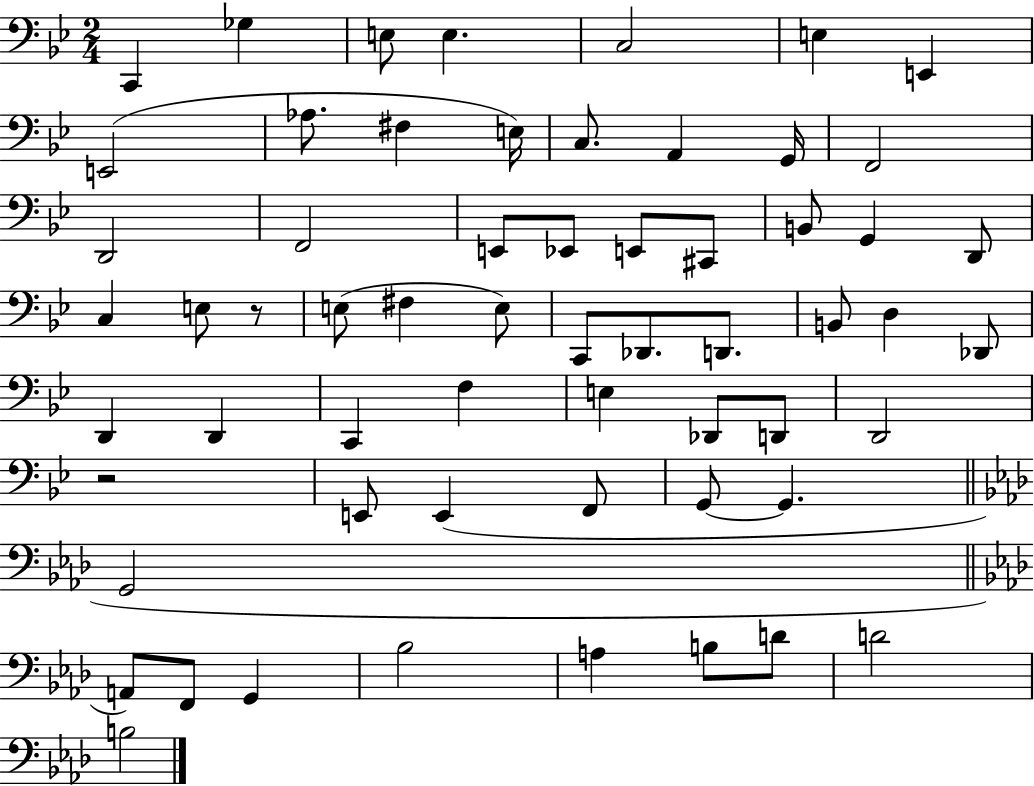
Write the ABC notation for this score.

X:1
T:
M:2/4
L:1/8
K:Bb clef=bass
C,,2 _G,2 | =E, =E,3 | C,4 | =E,2 =E,,2 |
(=E,,4 | _A,3/2 ^F,2 =E,/2) | C,3/2 A,,2 G,,/2 | F,,4 |
D,,4 | F,,4 | =E,, _E,, =E,, ^C,, | =B,, G,,2 D,, |
C,2 =E, z | (=E, ^F,2 =E,) | C,, _D,,3/2 =D,,3/2 | =B,, D,2 _D,, |
D,,2 D,,2 | C,,2 F,2 | =E,2 _D,, =D,, | D,,4 |
z4 | =E,, (=E,,2 F,, | G,,- G,,3 ||
K:Fm clef=bass
G,,4 ||
K:Ab clef=bass
=A,,) F,, G,,2 | B,4 | =A,2 =B, =D | =D4 |
=B,4 |]